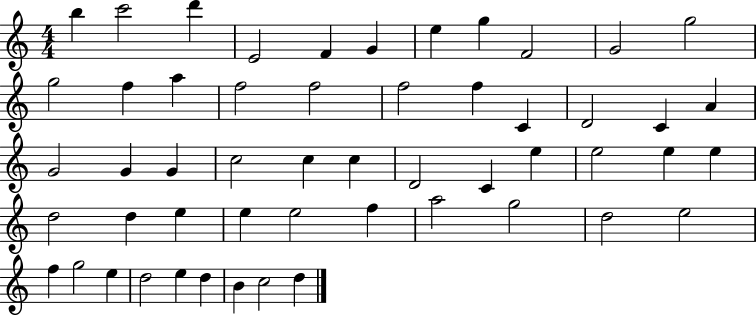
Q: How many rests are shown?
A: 0